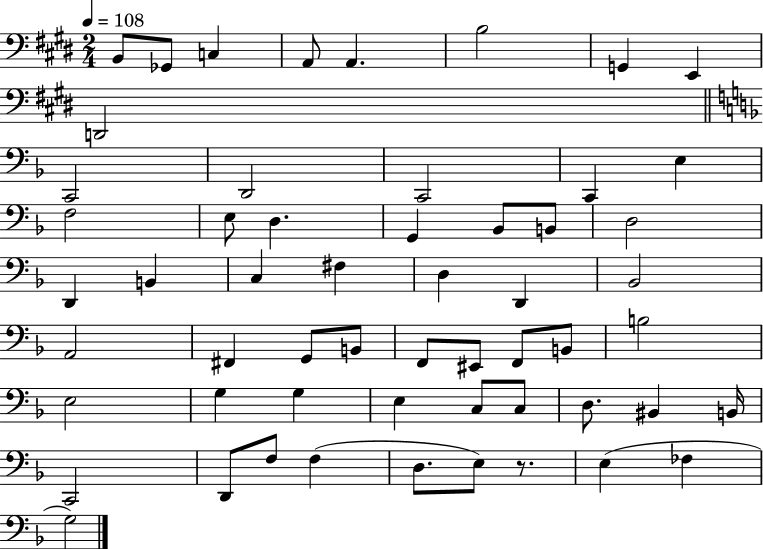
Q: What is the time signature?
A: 2/4